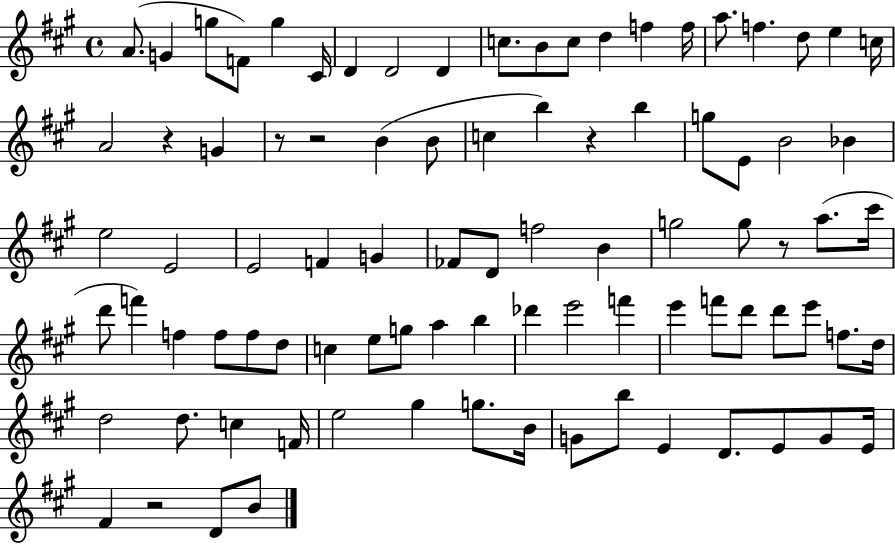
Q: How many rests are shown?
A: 6